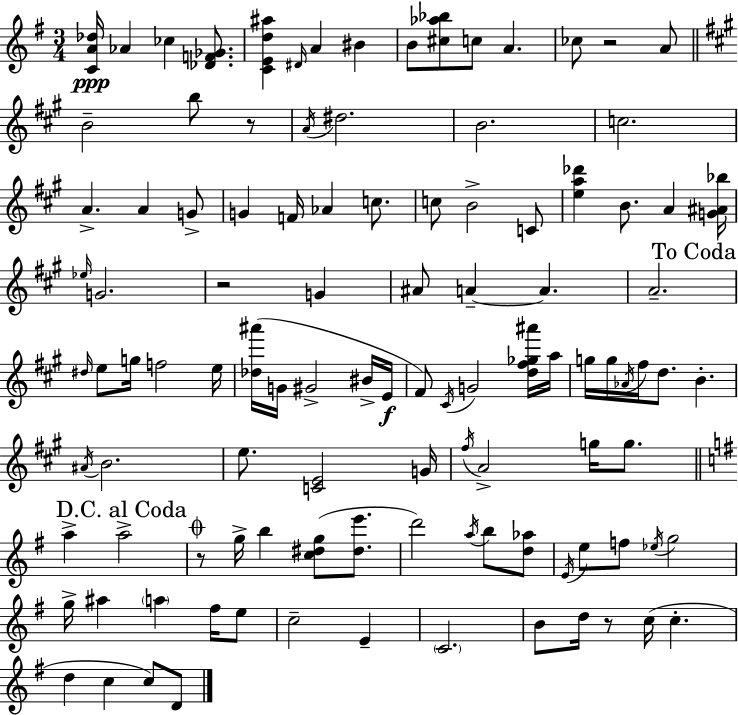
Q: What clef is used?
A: treble